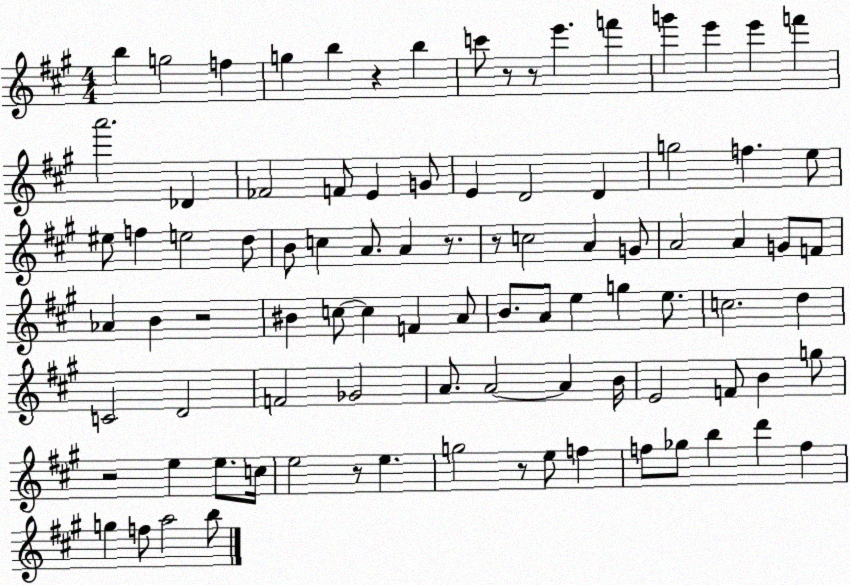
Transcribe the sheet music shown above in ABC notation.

X:1
T:
M:4/4
L:1/8
K:A
b2 =g4 =f2 | =g2 b2 z2 b2 | =c' z z e'3 =f'2 | =g'2 e'2 e'2 =f'2 |
a'6 _D2 | _F4 =F E2 =G | E2 D4 D2 | =g4 =f3 e |
^e =f2 =e4 d | B =c2 A3/2 A2 z3/2 | z =c4 A2 =G | A4 A2 =G =F |
_A2 B2 z4 | ^B2 =c- =c2 =F2 A | B3/2 A e2 =g2 e3/2 | =c6 d2 |
=C4 D4 | =F4 _G4 | A3/2 A4- A2 B/2 | E4 =F B2 =g |
z4 e2 e3/2 =c/2 | e4 z e3 | =g4 z e =f2 | =f _g b2 d'2 =f2 |
=g2 =f a4 b |]